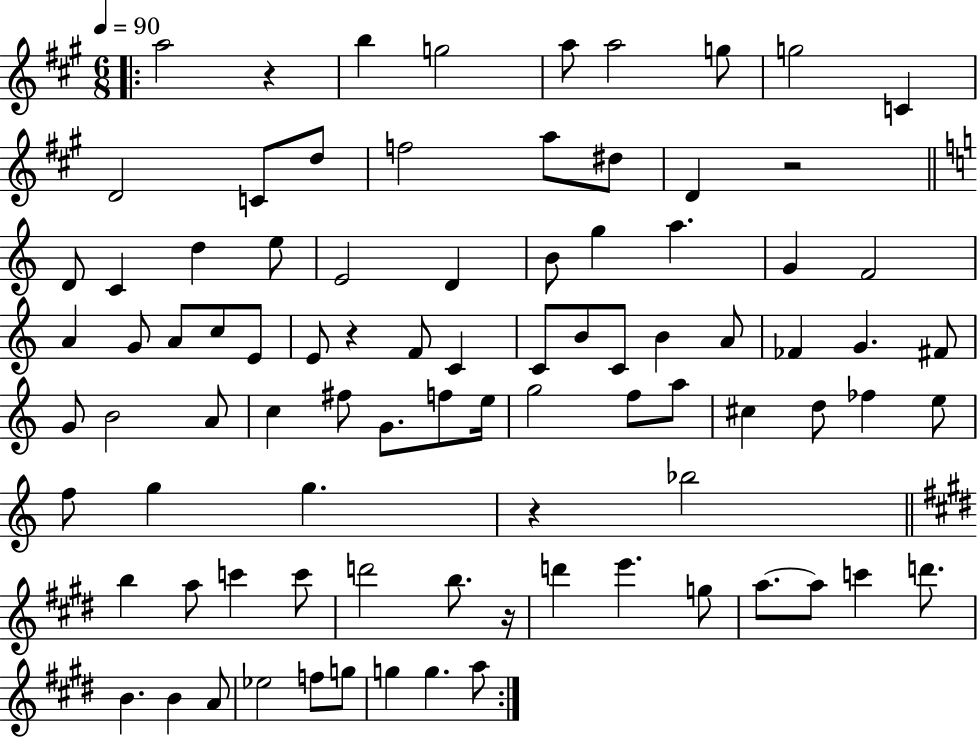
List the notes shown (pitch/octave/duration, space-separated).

A5/h R/q B5/q G5/h A5/e A5/h G5/e G5/h C4/q D4/h C4/e D5/e F5/h A5/e D#5/e D4/q R/h D4/e C4/q D5/q E5/e E4/h D4/q B4/e G5/q A5/q. G4/q F4/h A4/q G4/e A4/e C5/e E4/e E4/e R/q F4/e C4/q C4/e B4/e C4/e B4/q A4/e Fb4/q G4/q. F#4/e G4/e B4/h A4/e C5/q F#5/e G4/e. F5/e E5/s G5/h F5/e A5/e C#5/q D5/e Fb5/q E5/e F5/e G5/q G5/q. R/q Bb5/h B5/q A5/e C6/q C6/e D6/h B5/e. R/s D6/q E6/q. G5/e A5/e. A5/e C6/q D6/e. B4/q. B4/q A4/e Eb5/h F5/e G5/e G5/q G5/q. A5/e